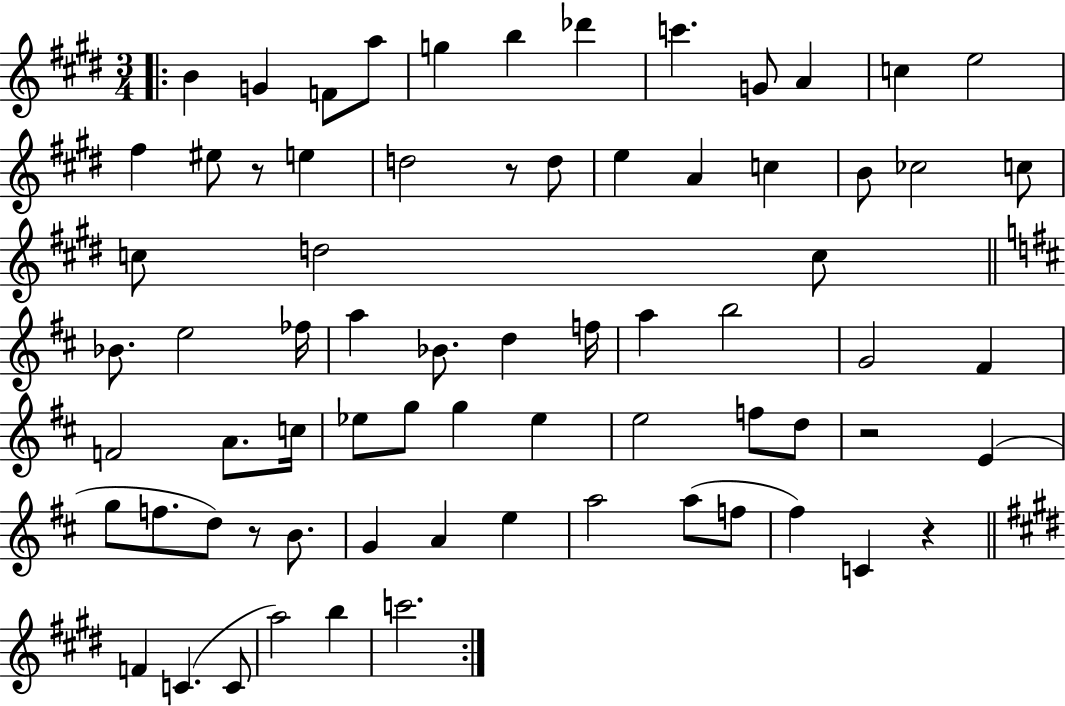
B4/q G4/q F4/e A5/e G5/q B5/q Db6/q C6/q. G4/e A4/q C5/q E5/h F#5/q E#5/e R/e E5/q D5/h R/e D5/e E5/q A4/q C5/q B4/e Cb5/h C5/e C5/e D5/h C5/e Bb4/e. E5/h Fb5/s A5/q Bb4/e. D5/q F5/s A5/q B5/h G4/h F#4/q F4/h A4/e. C5/s Eb5/e G5/e G5/q Eb5/q E5/h F5/e D5/e R/h E4/q G5/e F5/e. D5/e R/e B4/e. G4/q A4/q E5/q A5/h A5/e F5/e F#5/q C4/q R/q F4/q C4/q. C4/e A5/h B5/q C6/h.